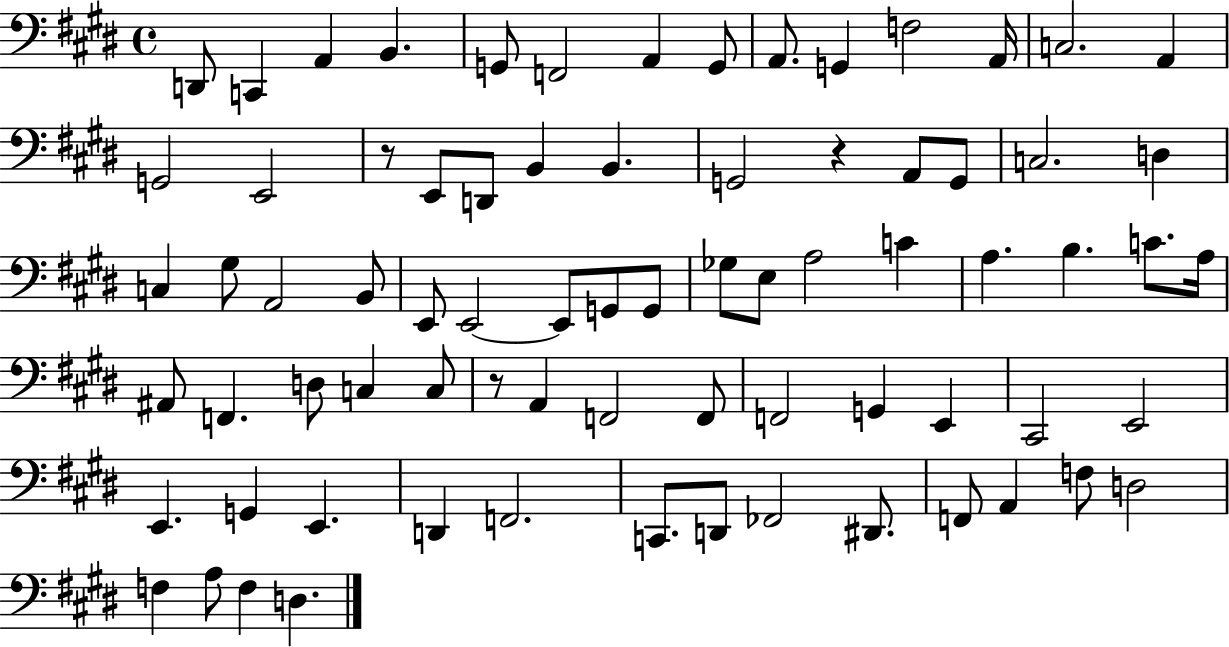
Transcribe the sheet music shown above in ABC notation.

X:1
T:
M:C
L:1/8
K:E clef=bass
=D,, =C,,2 A,,2 B,,3 | =G,, =F,,4 A,,2 =G,, | A,,3/2 =G,,2 =F,4 A,,/2 | =C,6 A,,2 |
=G,,4 E,,4 | z E,, =D,, B,,2 B,,3 | =G,,4 z2 A,, =G,, | =C,6 =D,2 |
=C,2 G, A,,4 B,, | E,, E,,4- E,, =G,, =G,, | _G, E, A,4 =C2 | A,3 B,3 =C3/2 A,/2 |
^A,, =F,,3 =D, =C,2 =C, | z A,,2 =F,,4 =F,, | =F,,4 =G,,2 E,,2 | C,,4 E,,4 |
E,,3 =G,,2 E,,3 | =D,,2 =F,,6 | =C,,3/2 =D,, _F,,4 ^D,,3/2 | =F,, A,,2 =F, =D,4 |
=F,2 A, =F,2 =D,3 |]